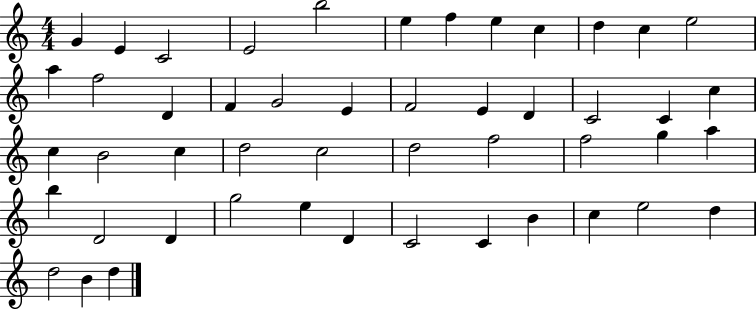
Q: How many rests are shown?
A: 0